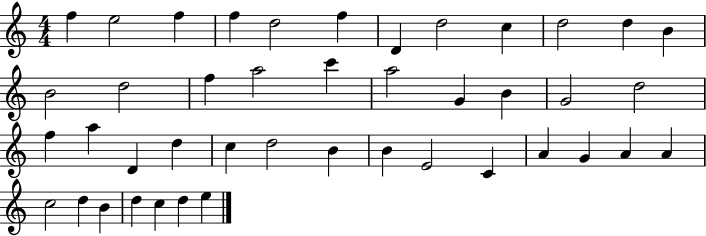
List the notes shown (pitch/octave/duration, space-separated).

F5/q E5/h F5/q F5/q D5/h F5/q D4/q D5/h C5/q D5/h D5/q B4/q B4/h D5/h F5/q A5/h C6/q A5/h G4/q B4/q G4/h D5/h F5/q A5/q D4/q D5/q C5/q D5/h B4/q B4/q E4/h C4/q A4/q G4/q A4/q A4/q C5/h D5/q B4/q D5/q C5/q D5/q E5/q